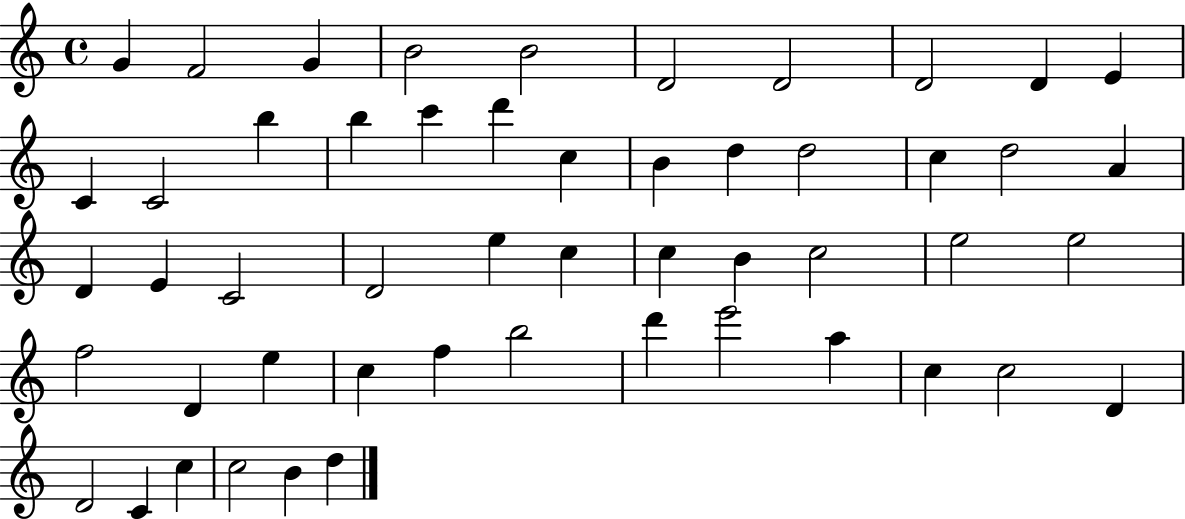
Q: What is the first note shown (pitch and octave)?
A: G4